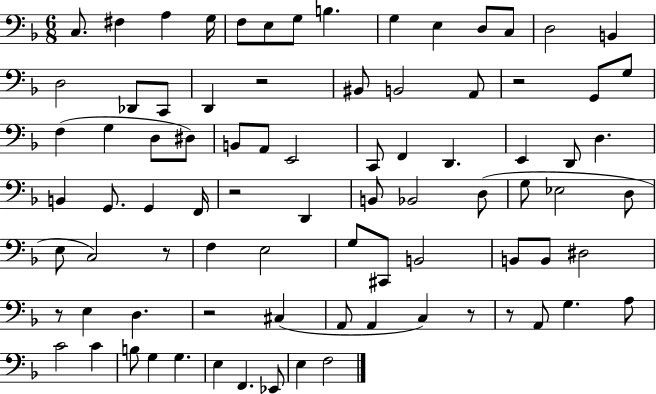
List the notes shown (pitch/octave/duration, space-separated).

C3/e. F#3/q A3/q G3/s F3/e E3/e G3/e B3/q. G3/q E3/q D3/e C3/e D3/h B2/q D3/h Db2/e C2/e D2/q R/h B#2/e B2/h A2/e R/h G2/e G3/e F3/q G3/q D3/e D#3/e B2/e A2/e E2/h C2/e F2/q D2/q. E2/q D2/e D3/q. B2/q G2/e. G2/q F2/s R/h D2/q B2/e Bb2/h D3/e G3/e Eb3/h D3/e E3/e C3/h R/e F3/q E3/h G3/e C#2/e B2/h B2/e B2/e D#3/h R/e E3/q D3/q. R/h C#3/q A2/e A2/q C3/q R/e R/e A2/e G3/q. A3/e C4/h C4/q B3/e G3/q G3/q. E3/q F2/q. Eb2/e E3/q F3/h